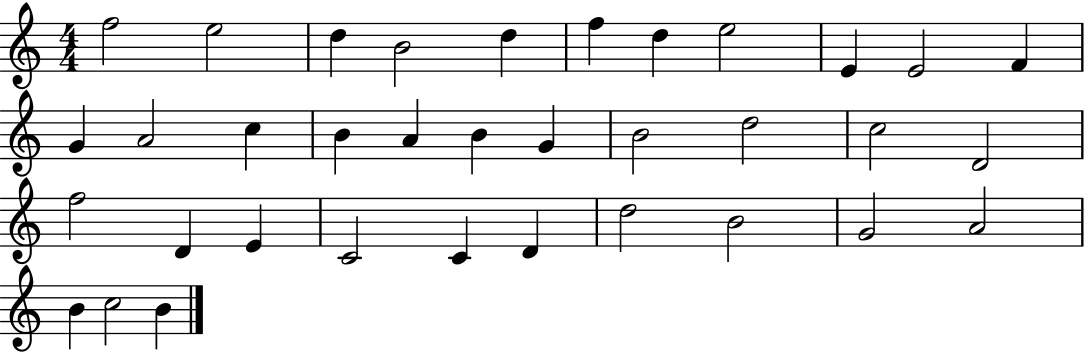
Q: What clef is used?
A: treble